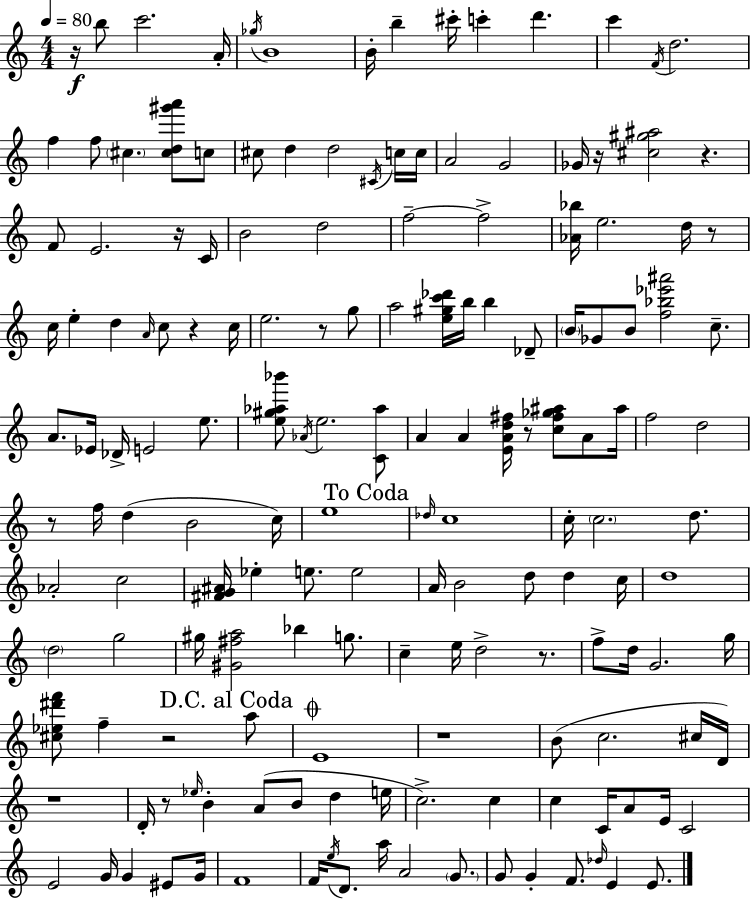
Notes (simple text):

R/s B5/e C6/h. A4/s {Gb5/s} B4/w B4/s B5/q C#6/s C6/q D6/q. C6/q {F4/s} D5/h. F5/q F5/e C#5/q. [C#5,D5,G#6,A6]/e C5/e C#5/e D5/q D5/h {C#4/s} C5/s C5/s A4/h G4/h Gb4/s R/s [C#5,G#5,A#5]/h R/q. F4/e E4/h. R/s C4/s B4/h D5/h F5/h F5/h [Ab4,Bb5]/s E5/h. D5/s R/e C5/s E5/q D5/q {A4/s} C5/e R/q C5/s E5/h. R/e G5/e A5/h [E5,G#5,C6,Db6]/s B5/s B5/q Db4/e B4/s Gb4/e B4/e [F5,Bb5,Eb6,A#6]/h C5/e. A4/e. Eb4/s Db4/s E4/h E5/e. [E5,G#5,Ab5,Bb6]/e {Ab4/s} E5/h. [C4,Ab5]/e A4/q A4/q [E4,A4,D5,F#5]/s R/e [C5,F#5,Gb5,A#5]/e A4/e A#5/s F5/h D5/h R/e F5/s D5/q B4/h C5/s E5/w {Db5/s} C5/w C5/s C5/h. D5/e. Ab4/h C5/h [F#4,G4,A#4]/s Eb5/q E5/e. E5/h A4/s B4/h D5/e D5/q C5/s D5/w D5/h G5/h G#5/s [G#4,F#5,A5]/h Bb5/q G5/e. C5/q E5/s D5/h R/e. F5/e D5/s G4/h. G5/s [C#5,Eb5,D#6,F6]/e F5/q R/h A5/e E4/w R/w B4/e C5/h. C#5/s D4/s R/w D4/s R/e {Eb5/s} B4/q A4/e B4/e D5/q E5/s C5/h. C5/q C5/q C4/s A4/e E4/s C4/h E4/h G4/s G4/q E#4/e G4/s F4/w F4/s {E5/s} D4/e. A5/s A4/h G4/e. G4/e G4/q F4/e. {Db5/s} E4/q E4/e.